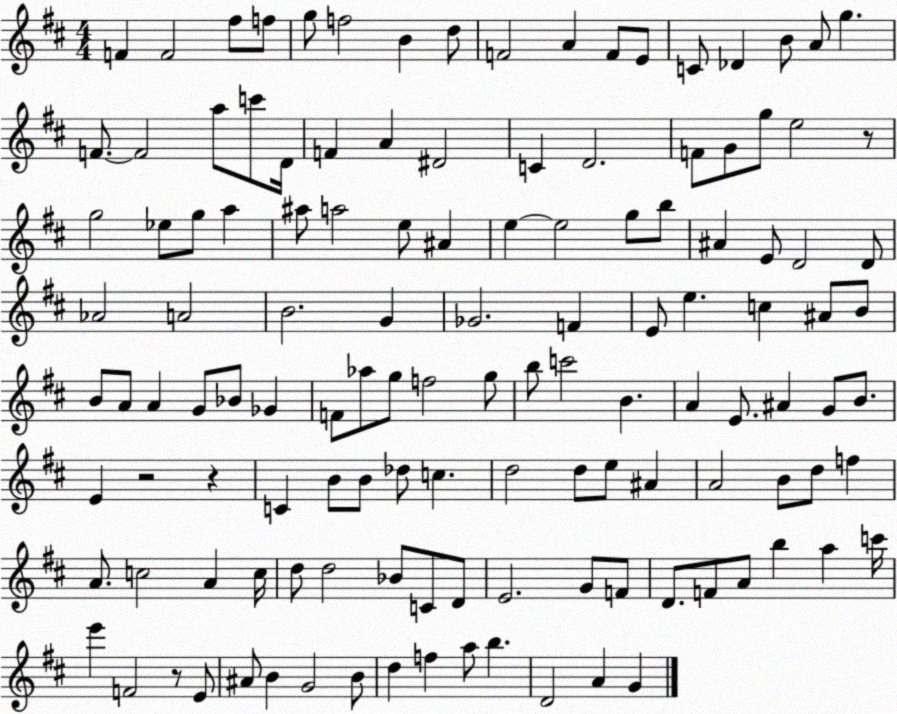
X:1
T:
M:4/4
L:1/8
K:D
=F2 =F4 ^f =f | g =f4 B2 d | =F4 A2 =F E | =C _D2 B A g3 |
=F3/2- =F4 a =c' D/2 | =F2 A2 ^D4 | =C2 D6 | =F G g e4 z |
g4 _e g a2 | ^a =a4 e ^A2 | e2- e4 g b | ^A2 E D4 D |
_A4 =A4 | B6 G2 | _G6 =F2 | E e3 =c2 ^A B |
B A A2 G _B _G2 | =F _a g =f4 g | b =c'4 B3 | A2 E3/2 ^A2 G B3/2 |
E2 z4 z2 | =C2 B B _d =c3 | d4 d e ^A2 | A4 B d =f2 |
A3/2 =c4 A2 =c/2 | d d4 _B =C D | E6 G =F | D3/2 =F A b2 a2 =c'/2 |
e'2 =F4 z E | ^A B2 G4 B | d2 =f2 a b3 | D4 A2 G2 |]